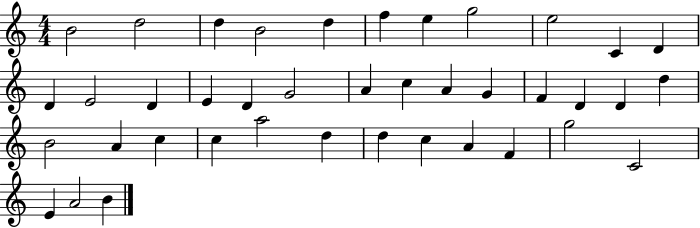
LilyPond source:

{
  \clef treble
  \numericTimeSignature
  \time 4/4
  \key c \major
  b'2 d''2 | d''4 b'2 d''4 | f''4 e''4 g''2 | e''2 c'4 d'4 | \break d'4 e'2 d'4 | e'4 d'4 g'2 | a'4 c''4 a'4 g'4 | f'4 d'4 d'4 d''4 | \break b'2 a'4 c''4 | c''4 a''2 d''4 | d''4 c''4 a'4 f'4 | g''2 c'2 | \break e'4 a'2 b'4 | \bar "|."
}